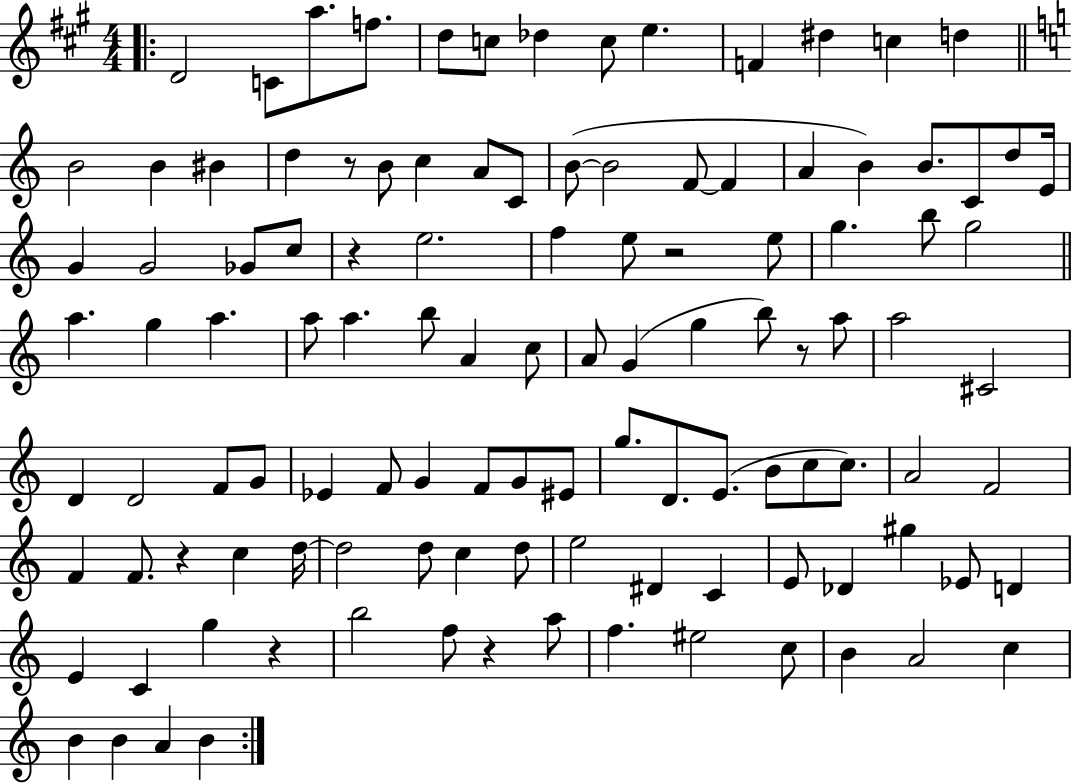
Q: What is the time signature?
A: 4/4